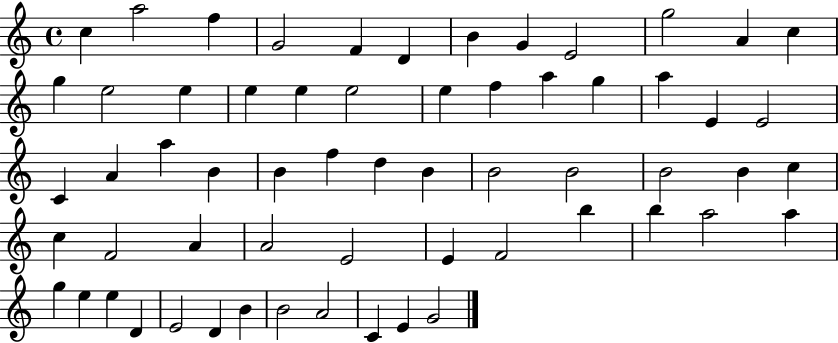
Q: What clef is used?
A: treble